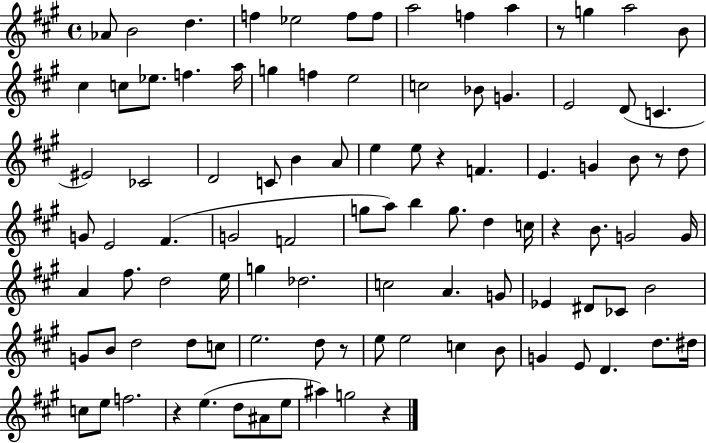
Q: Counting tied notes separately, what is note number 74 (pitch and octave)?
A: D5